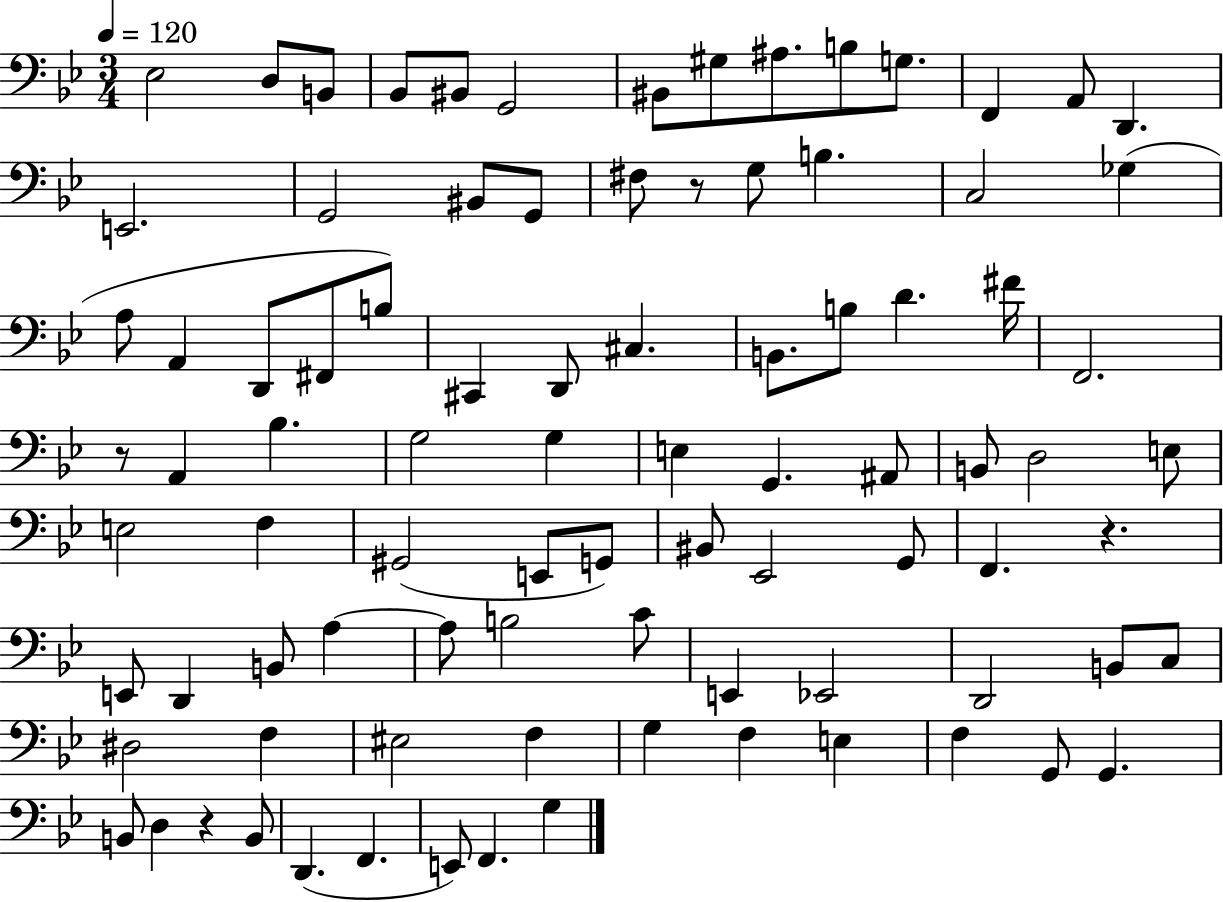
{
  \clef bass
  \numericTimeSignature
  \time 3/4
  \key bes \major
  \tempo 4 = 120
  ees2 d8 b,8 | bes,8 bis,8 g,2 | bis,8 gis8 ais8. b8 g8. | f,4 a,8 d,4. | \break e,2. | g,2 bis,8 g,8 | fis8 r8 g8 b4. | c2 ges4( | \break a8 a,4 d,8 fis,8 b8) | cis,4 d,8 cis4. | b,8. b8 d'4. fis'16 | f,2. | \break r8 a,4 bes4. | g2 g4 | e4 g,4. ais,8 | b,8 d2 e8 | \break e2 f4 | gis,2( e,8 g,8) | bis,8 ees,2 g,8 | f,4. r4. | \break e,8 d,4 b,8 a4~ | a8 b2 c'8 | e,4 ees,2 | d,2 b,8 c8 | \break dis2 f4 | eis2 f4 | g4 f4 e4 | f4 g,8 g,4. | \break b,8 d4 r4 b,8 | d,4.( f,4. | e,8) f,4. g4 | \bar "|."
}